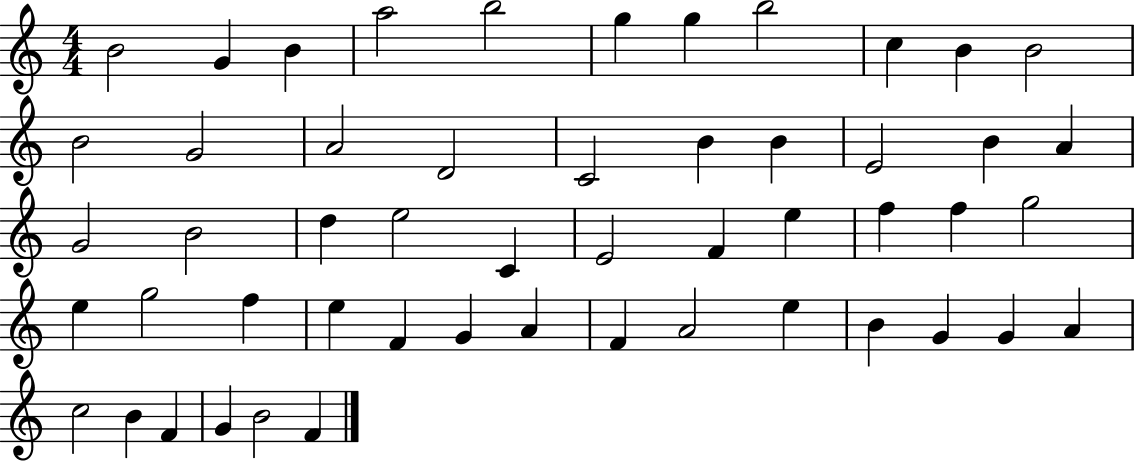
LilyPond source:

{
  \clef treble
  \numericTimeSignature
  \time 4/4
  \key c \major
  b'2 g'4 b'4 | a''2 b''2 | g''4 g''4 b''2 | c''4 b'4 b'2 | \break b'2 g'2 | a'2 d'2 | c'2 b'4 b'4 | e'2 b'4 a'4 | \break g'2 b'2 | d''4 e''2 c'4 | e'2 f'4 e''4 | f''4 f''4 g''2 | \break e''4 g''2 f''4 | e''4 f'4 g'4 a'4 | f'4 a'2 e''4 | b'4 g'4 g'4 a'4 | \break c''2 b'4 f'4 | g'4 b'2 f'4 | \bar "|."
}